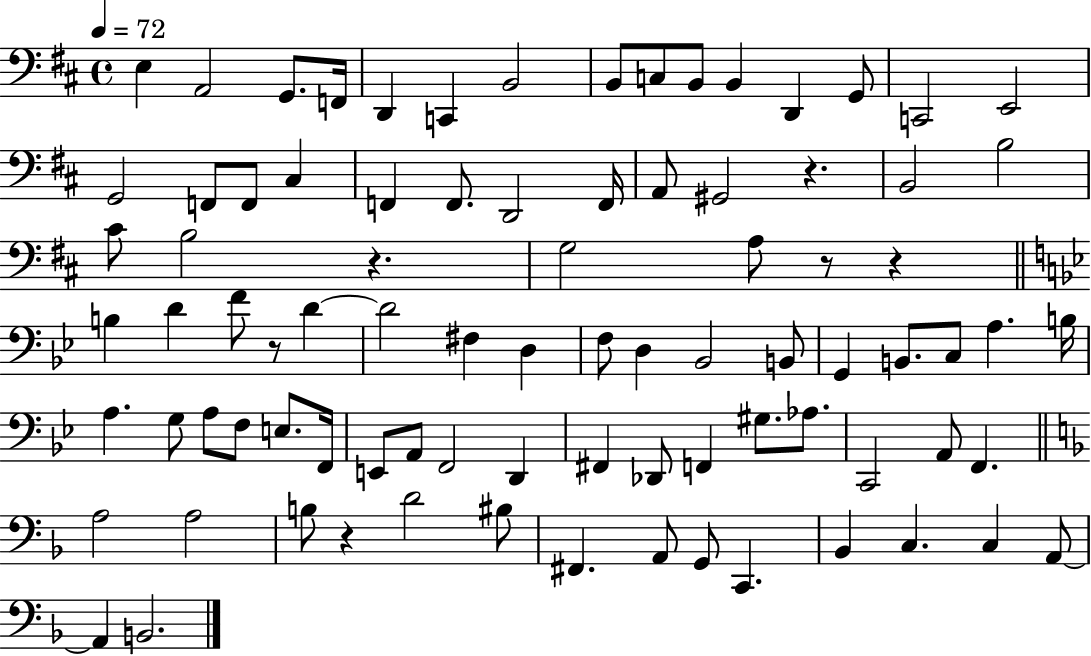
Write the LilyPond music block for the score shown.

{
  \clef bass
  \time 4/4
  \defaultTimeSignature
  \key d \major
  \tempo 4 = 72
  e4 a,2 g,8. f,16 | d,4 c,4 b,2 | b,8 c8 b,8 b,4 d,4 g,8 | c,2 e,2 | \break g,2 f,8 f,8 cis4 | f,4 f,8. d,2 f,16 | a,8 gis,2 r4. | b,2 b2 | \break cis'8 b2 r4. | g2 a8 r8 r4 | \bar "||" \break \key bes \major b4 d'4 f'8 r8 d'4~ | d'2 fis4 d4 | f8 d4 bes,2 b,8 | g,4 b,8. c8 a4. b16 | \break a4. g8 a8 f8 e8. f,16 | e,8 a,8 f,2 d,4 | fis,4 des,8 f,4 gis8. aes8. | c,2 a,8 f,4. | \break \bar "||" \break \key f \major a2 a2 | b8 r4 d'2 bis8 | fis,4. a,8 g,8 c,4. | bes,4 c4. c4 a,8~ | \break a,4 b,2. | \bar "|."
}